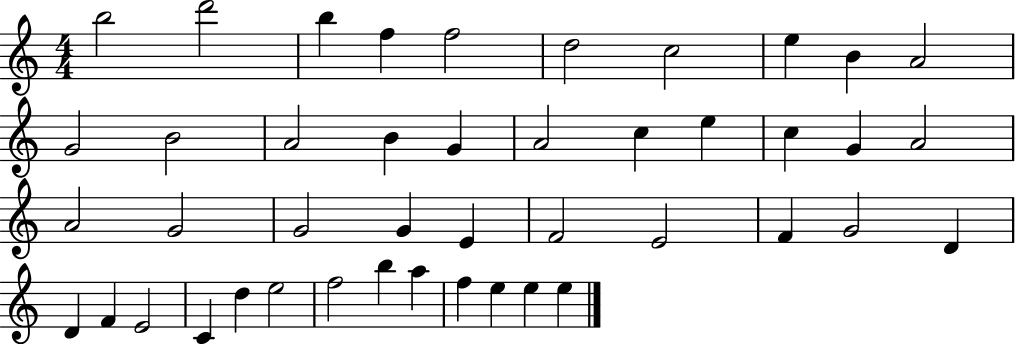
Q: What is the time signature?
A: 4/4